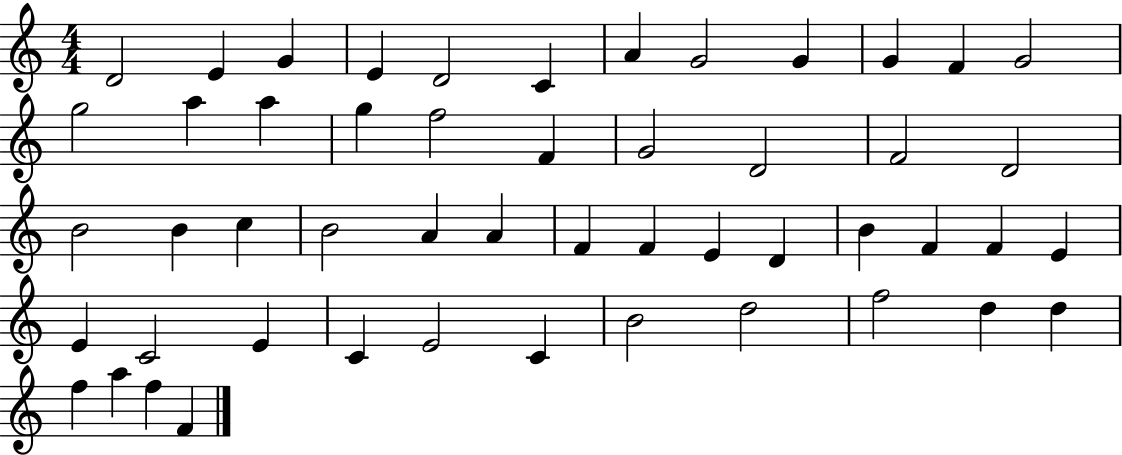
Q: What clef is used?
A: treble